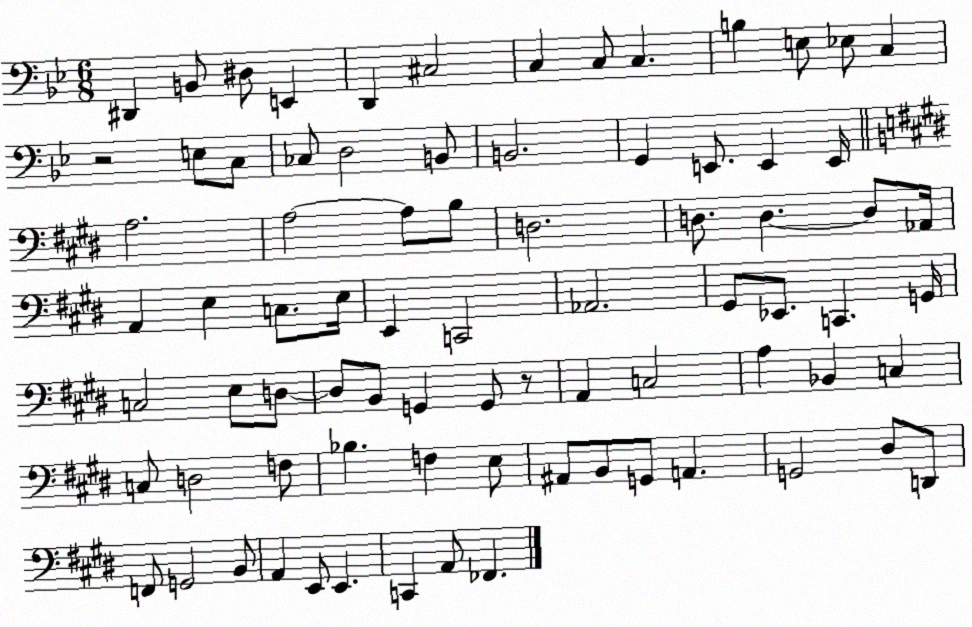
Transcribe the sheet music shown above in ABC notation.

X:1
T:
M:6/8
L:1/8
K:Bb clef=bass
^D,,2 =B,, ^D, =E,,2 | D,,2 ^C,4 | C,2 C, C,3 | =B,2 =E, _E, C,2 |
z4 =E, C, | _C, D,4 =B,, | =B,,6 | G,,2 =E,,3/2 =E,,2 =E,,/2 ||
K:E clef=bass
A,6 | A,4- A, B, | =D,6 | =D,3/2 =D,3- =D, _A,,/2 |
A,,2 E,2 =C,3/2 E,/2 | E,,2 =C,,4 | _A,,6 | G,, _E,,3/2 =C,,3 =G,,/2 |
=C,4 E, =D,- | =D, B,, =G,,2 =G,, z | A,,2 =C,4 | A,2 _B,,2 =C,2 |
=C, =D,4 =F, | _B,3 =F,2 E, | ^A,, B,, =G,, =A,,3 | =G,,4 D, =D,, |
=F,, =G,,4 B,, | A,,2 E,, E,,3 | =C,,2 A,, _F,,3 |]